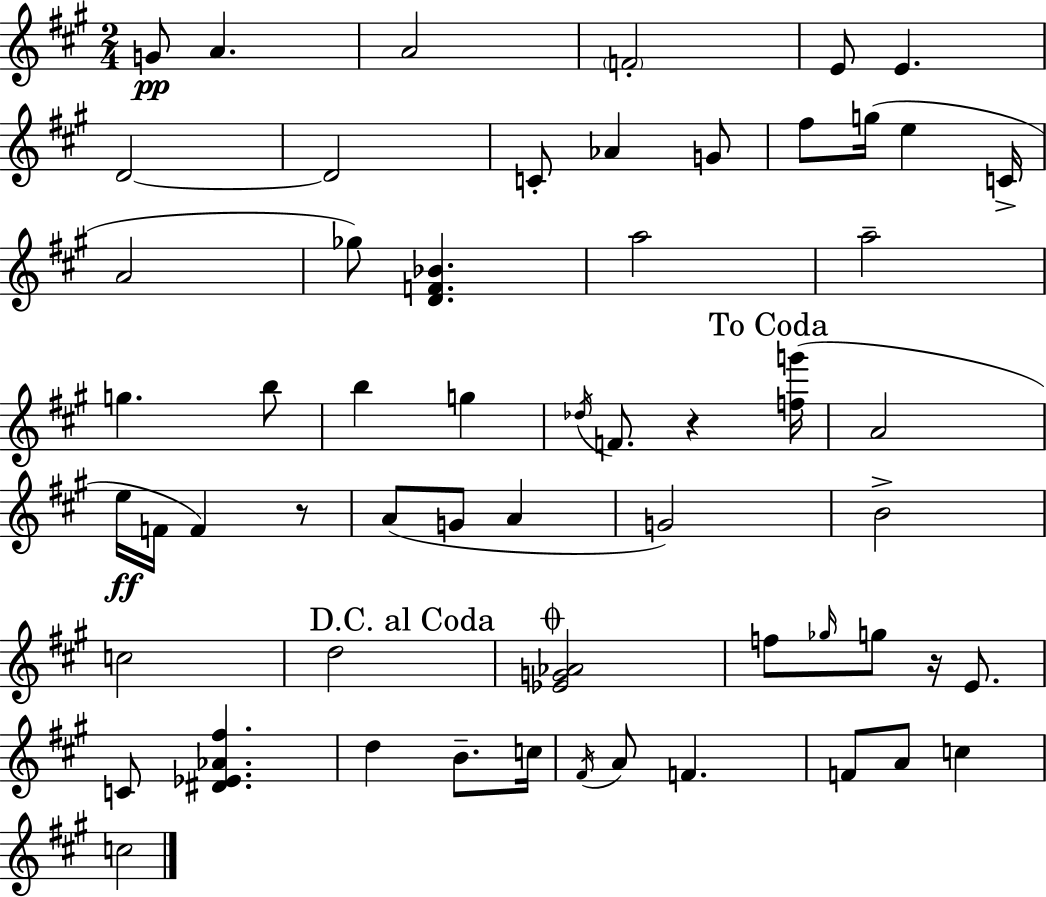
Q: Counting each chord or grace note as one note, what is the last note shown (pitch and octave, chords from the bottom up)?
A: C5